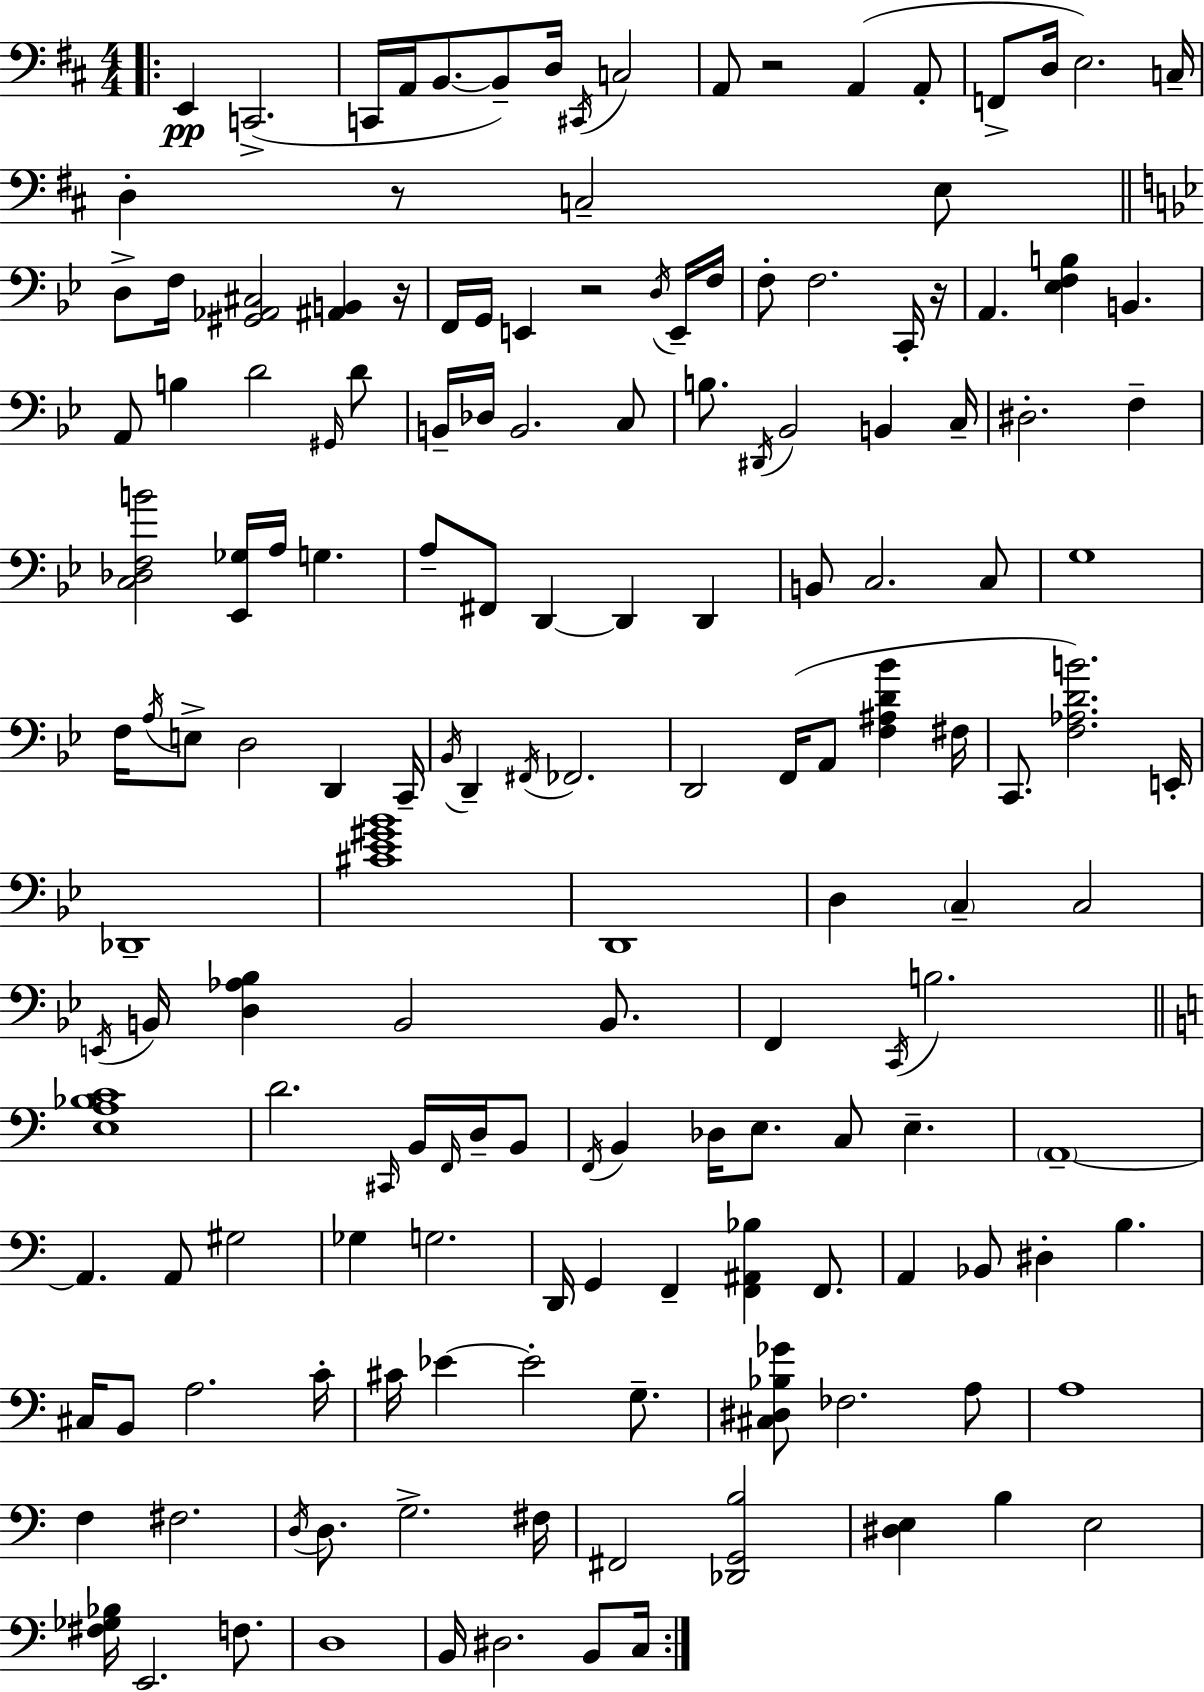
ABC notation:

X:1
T:
M:4/4
L:1/8
K:D clef=bass
|: !pp!E,,2 (!accent!=C,,6 | =C,,/2 A,,/2 B,,3/2- !tenuto!B,,) D,/2 {/^C,,/2} =C,4 | A,, z4 (A,,2 .A,, | !accent!=F,, D,/2 E,6) !tenuto!=C,/2 |
.D,2 z !tenuto!=C,4 E, ||
K:Gm clef=bass
!accent!D, F,/2 [^G,,_A,,^C,]4 [^A,,=B,,]2 z/2 | F,,/2 G,,/2 =E,,2 z4 {/D,/2} !tenuto!=E,,/2 F,/2 | .F, F,6 .C,,/2 z/2 | A,,3 [E,F,=B,]2 =B,,3 |
A,, =B,2 D4 {^G,,/2} D | !tenuto!=B,,/2 _D,/2 =B,,6 C, | =B,3/2 {/^D,,/2} _B,,4 =B,,2 !tenuto!C,/2 | .^D,6 !tenuto!F,2 |
[C,_D,F,=B]4 [E,,_G,]/2 A,/2 =G,3 | !tenuto!A, ^F,, D,,2- D,,2 D,,2 | =B,, C,6 C, | G,8 |
F,/2 {/A,/2} !accent!=E, D,4 D,,2 !tenuto!C,,/2 | {/B,,/2} !tenuto!D,,2 {/^F,,/2} _F,,6 | D,,4 (F,,/2 A,, [F,^A,DB]2 ^F,/2 | C,,3/2 [F,_A,D=B]6) .=E,,/2 |
!tenuto!_D,,8 | [^CE^GB]8 | D,,8 | D,2 !tenuto!C,2 C,4 |
{/=E,,/2} =B,,/2 [D,_A,_B,]2 =B,,4 =B,,3/2 | F,,2 {/C,,/2} =B,6 ||
K:C clef=bass
[E,A,_B,C]8 | D6 {^C,,/2} B,,/2 {F,,/2} !tenuto!D,/2 B,, | {/F,,/2} B,,2 _D,/2 E,3/2 C, !tenuto!E,3 | !tenuto!A,,8- |
A,,3 A,, ^G,4 | _G,2 =G,6 | D,,/2 G,,2 !tenuto!F,,2 [F,,^A,,_B,]2 F,,3/2 | A,,2 _B,, .^D,2 =B,3 |
^C,/2 B,, A,6 .=C/2 | ^C/2 _E2- ._E4 !tenuto!G,3/2 | [^C,^D,_B,_G] _F,6 A, | A,8 |
F,2 ^F,6 | {/D,/2} D,3/2 !accent!G,6 ^F,/2 | ^F,,4 [_D,,G,,B,]4 | [^D,E,]2 B,2 E,4 |
[^F,_G,_B,]/2 E,,6 =F,3/2 | D,8 | B,,/2 ^D,6 B,, C,/2 :|